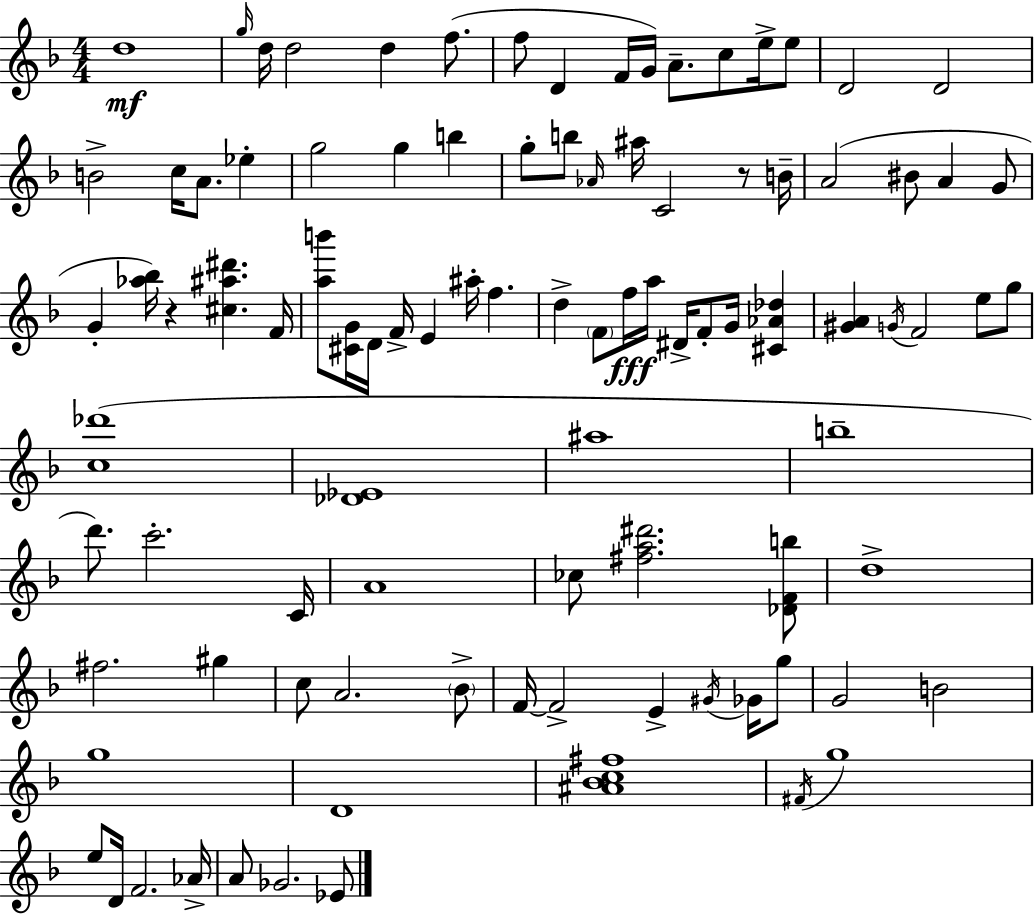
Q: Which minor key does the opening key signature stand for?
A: D minor